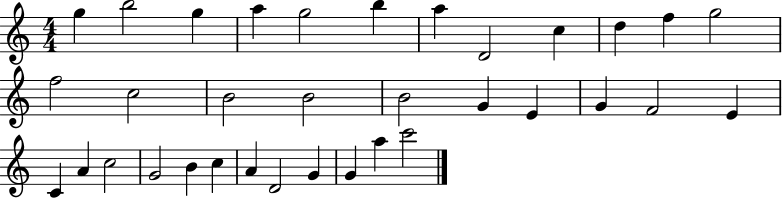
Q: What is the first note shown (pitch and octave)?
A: G5